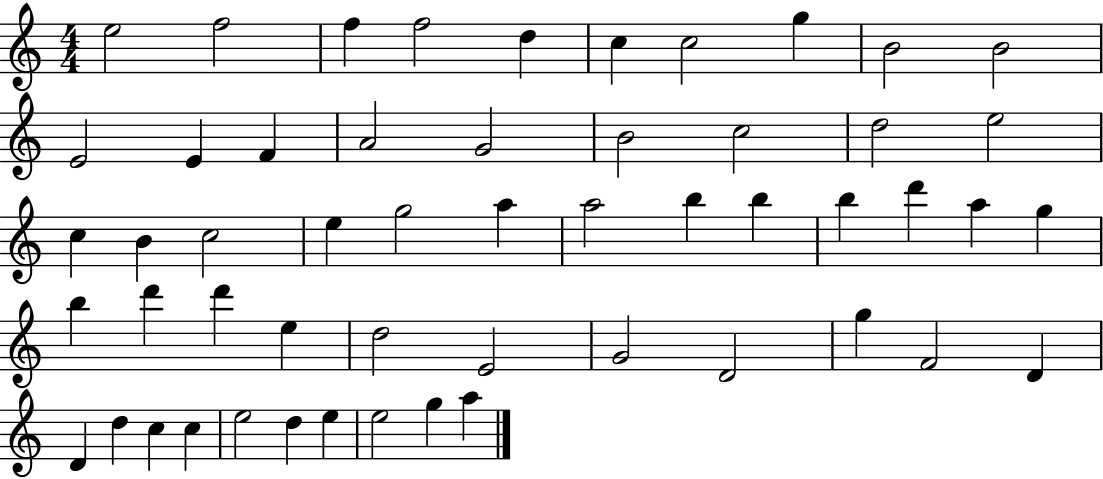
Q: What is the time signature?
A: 4/4